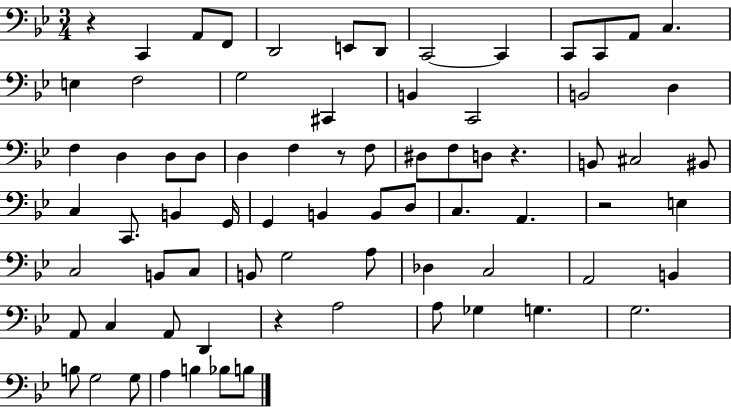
R/q C2/q A2/e F2/e D2/h E2/e D2/e C2/h C2/q C2/e C2/e A2/e C3/q. E3/q F3/h G3/h C#2/q B2/q C2/h B2/h D3/q F3/q D3/q D3/e D3/e D3/q F3/q R/e F3/e D#3/e F3/e D3/e R/q. B2/e C#3/h B#2/e C3/q C2/e. B2/q G2/s G2/q B2/q B2/e D3/e C3/q. A2/q. R/h E3/q C3/h B2/e C3/e B2/e G3/h A3/e Db3/q C3/h A2/h B2/q A2/e C3/q A2/e D2/q R/q A3/h A3/e Gb3/q G3/q. G3/h. B3/e G3/h G3/e A3/q B3/q Bb3/e B3/e